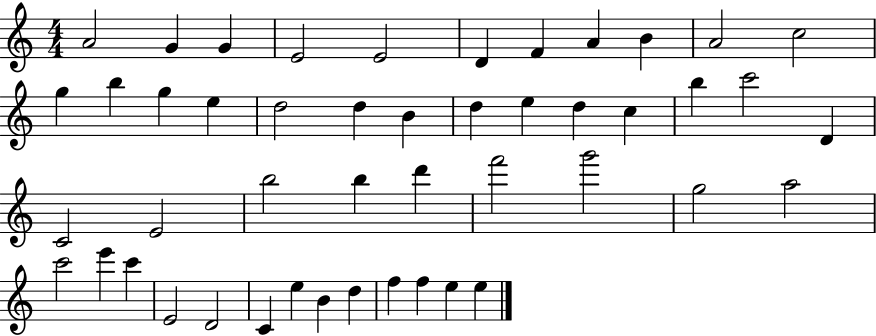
A4/h G4/q G4/q E4/h E4/h D4/q F4/q A4/q B4/q A4/h C5/h G5/q B5/q G5/q E5/q D5/h D5/q B4/q D5/q E5/q D5/q C5/q B5/q C6/h D4/q C4/h E4/h B5/h B5/q D6/q F6/h G6/h G5/h A5/h C6/h E6/q C6/q E4/h D4/h C4/q E5/q B4/q D5/q F5/q F5/q E5/q E5/q